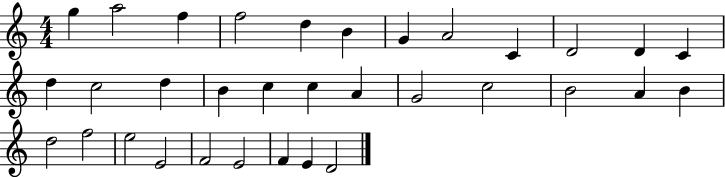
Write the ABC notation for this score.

X:1
T:
M:4/4
L:1/8
K:C
g2 a4 f2 | f4 d2 B2 | G2 A4 C2 | D4 D2 C2 |
d2 c4 d2 | B2 c2 c2 A2 | G4 c4 | B4 A2 B2 |
d4 f4 | e4 E4 | F4 E4 | F2 E2 D4 |]